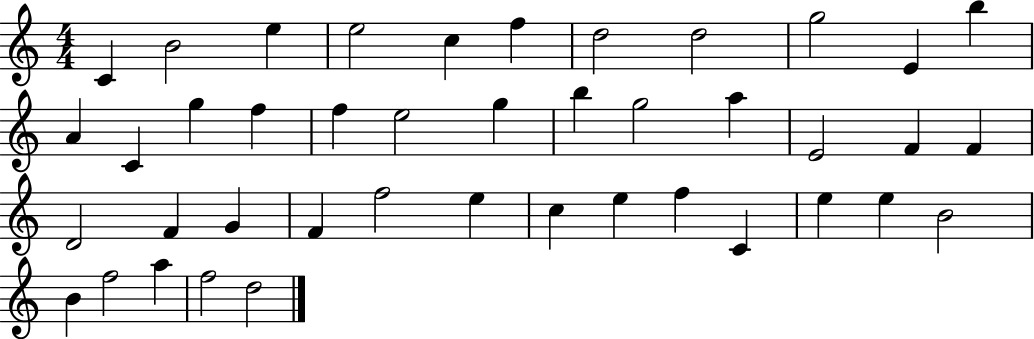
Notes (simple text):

C4/q B4/h E5/q E5/h C5/q F5/q D5/h D5/h G5/h E4/q B5/q A4/q C4/q G5/q F5/q F5/q E5/h G5/q B5/q G5/h A5/q E4/h F4/q F4/q D4/h F4/q G4/q F4/q F5/h E5/q C5/q E5/q F5/q C4/q E5/q E5/q B4/h B4/q F5/h A5/q F5/h D5/h